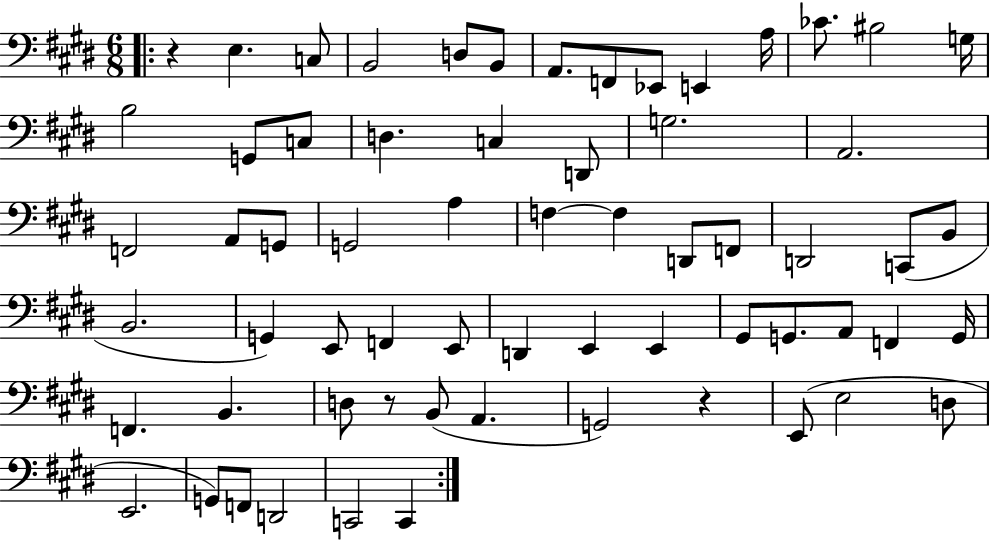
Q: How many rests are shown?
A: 3